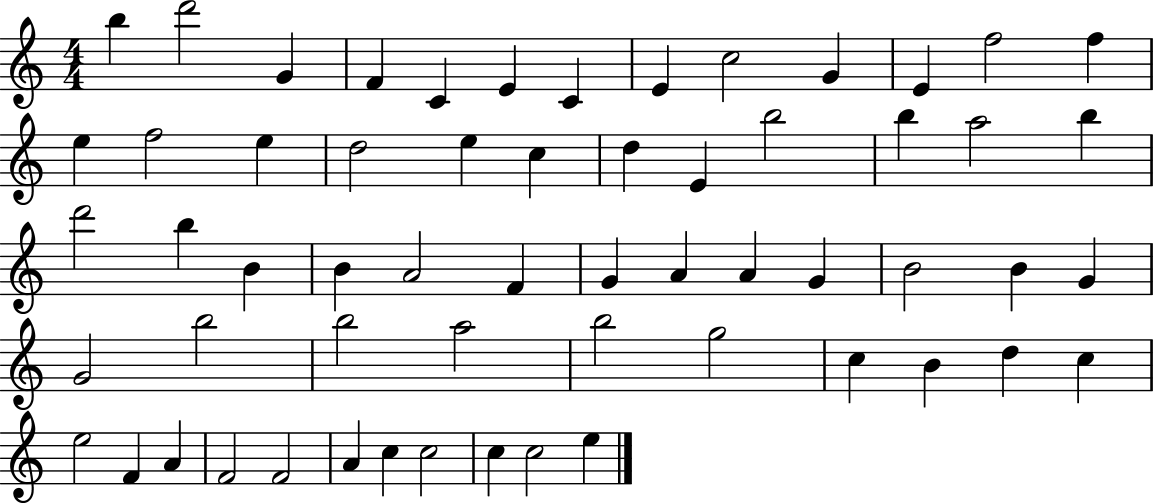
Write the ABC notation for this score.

X:1
T:
M:4/4
L:1/8
K:C
b2 d'4 G2 | F2 C2 E2 C2 | E2 c4 G2 | E2 f4 f2 |
e2 f4 e2 | d4 e2 c2 | d2 E2 b4 | b2 a4 b2 |
d'4 b2 B2 | B2 A4 F2 | G2 A2 A2 G2 | B4 B2 G2 |
G4 b4 | b4 a4 | b4 g4 | c2 B2 d2 c2 |
e4 F2 A2 | F4 F4 | A2 c2 c4 | c2 c4 e2 |]